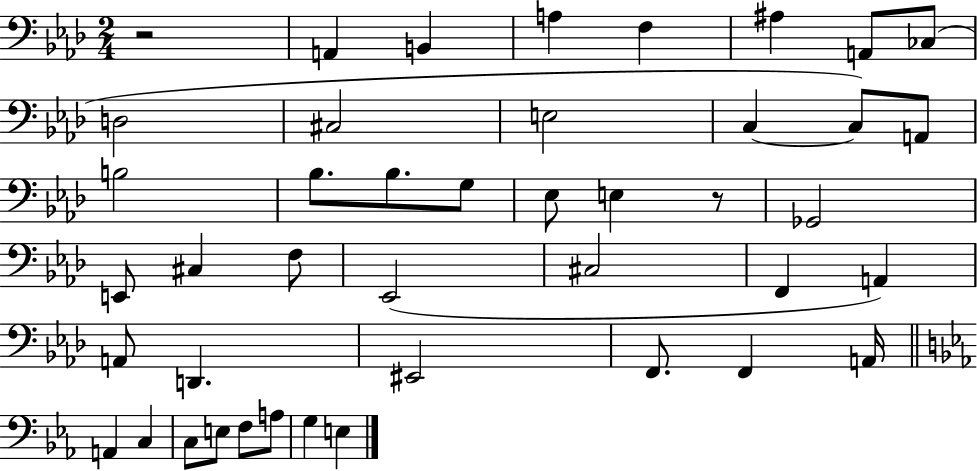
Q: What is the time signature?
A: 2/4